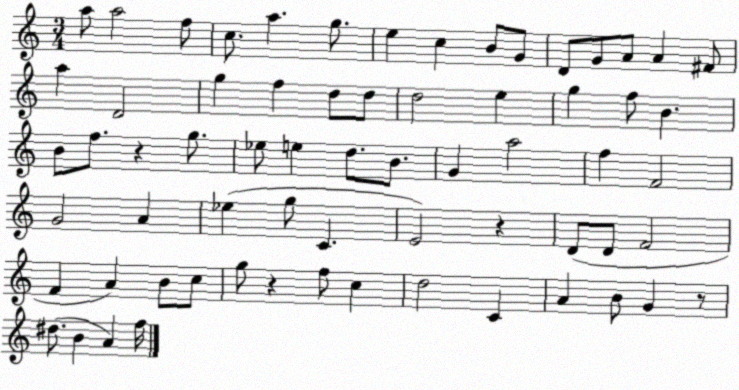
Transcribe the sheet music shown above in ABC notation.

X:1
T:
M:3/4
L:1/8
K:C
a a4 f | c3/2 a3 g3/2 | e2 c2 B G | D G A A2 ^F |
a2 D4 | g2 f2 d d | d4 e2 | g2 f B3 |
B f3/2 z2 g3/2 | _e =e2 d3/2 B3/2 | G2 a4 | f2 F4 |
G4 A2 | (_e2 g C3 | E4) z2 | (D D F4 |
F2 A2) B c | g z2 f c2 | d4 C2 | A2 B G2 z |
(^d3/2 B2 A2) f/2 |]